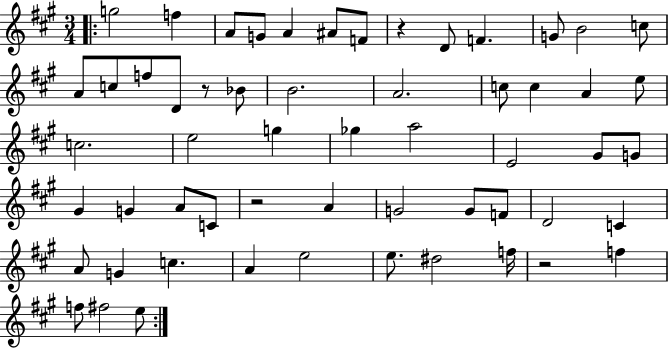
X:1
T:
M:3/4
L:1/8
K:A
|: =g4 =f2 | A =G A2 ^A =F | z2 D =F3 | =G B4 =c |
A =c =f D z _B | B6 | A6 | =c =c2 A2 e |
=c6 | e4 =g2 | _g2 a4 | E4 G =G |
G2 =G2 A =C | z4 A2 | =G4 =G =F | D4 =C2 |
A =G2 =c3 | A2 e4 | e3/2 ^d4 =f/2 | z4 =f2 |
=f ^f4 e :|